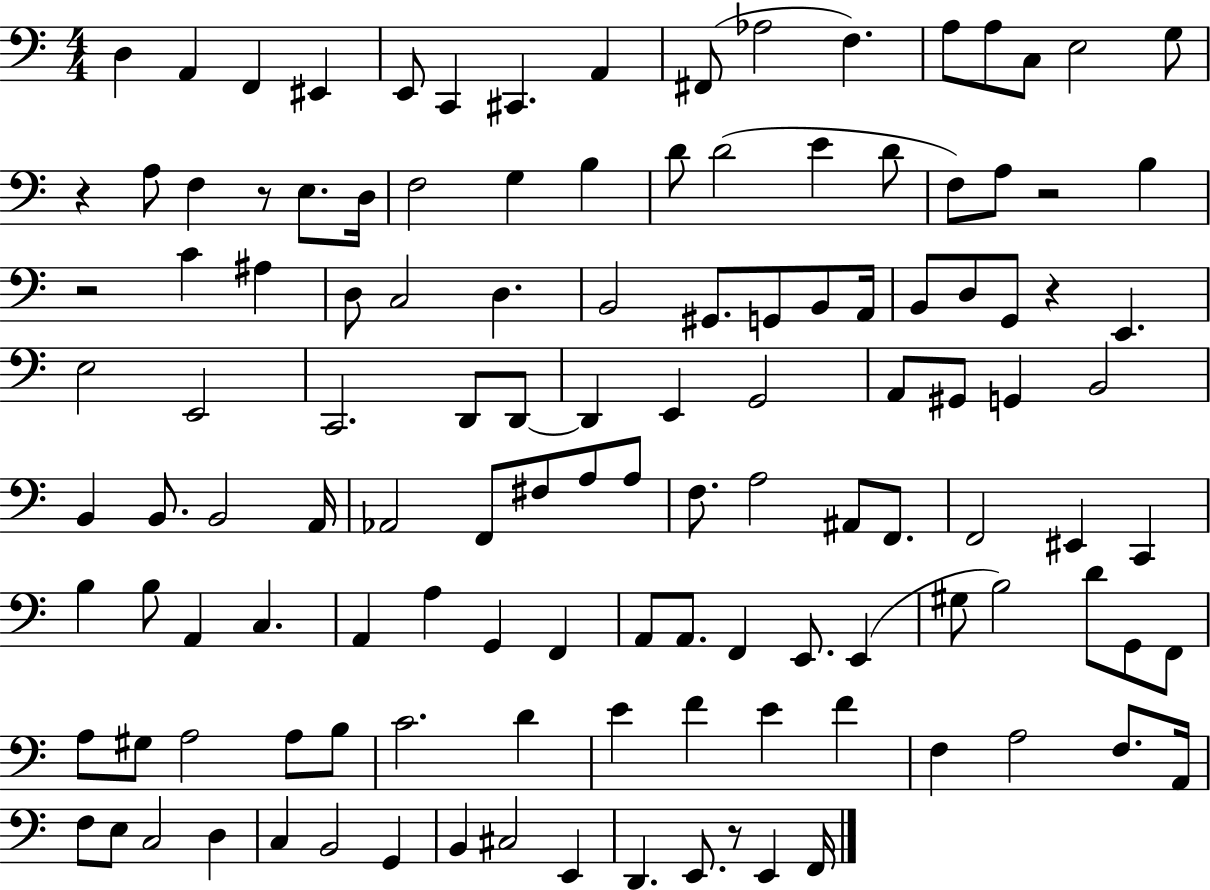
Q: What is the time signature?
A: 4/4